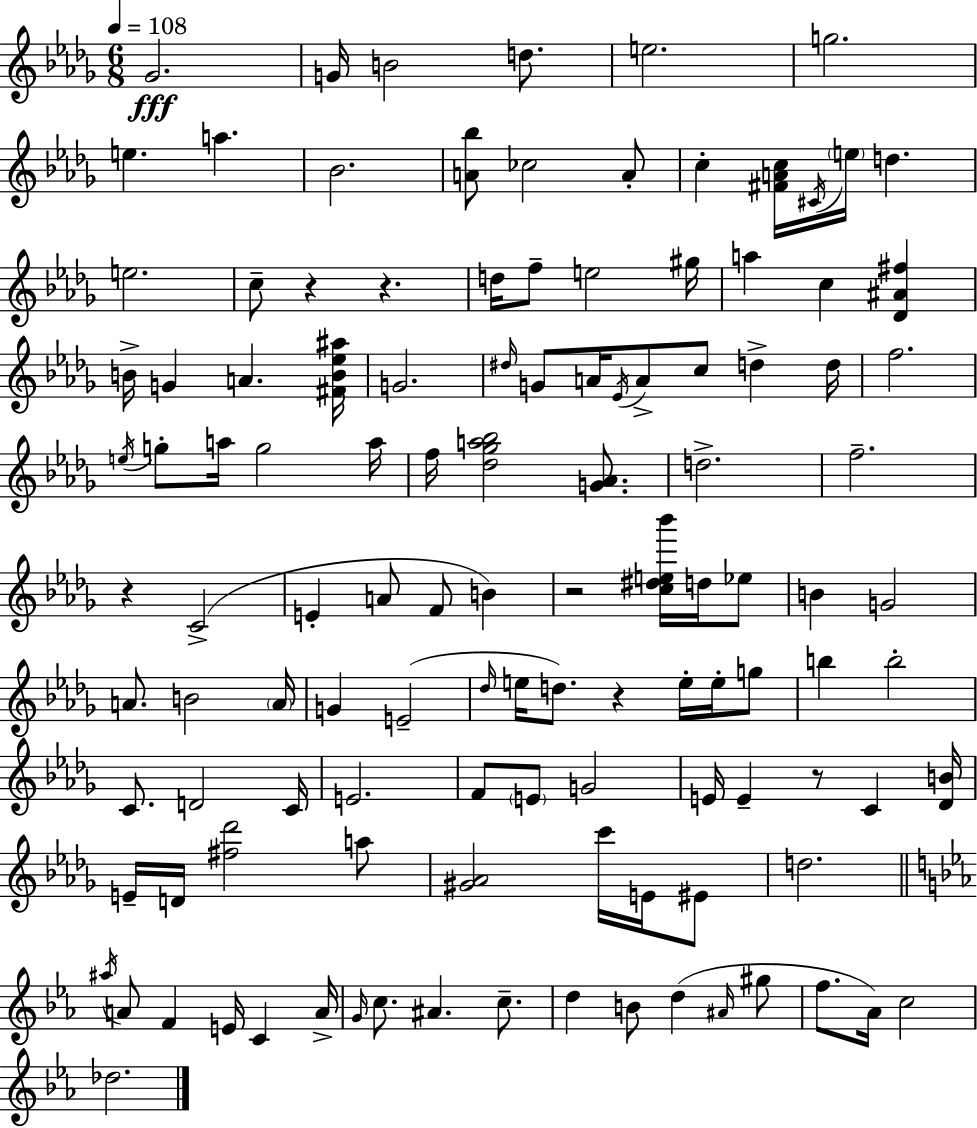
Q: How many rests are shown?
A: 6